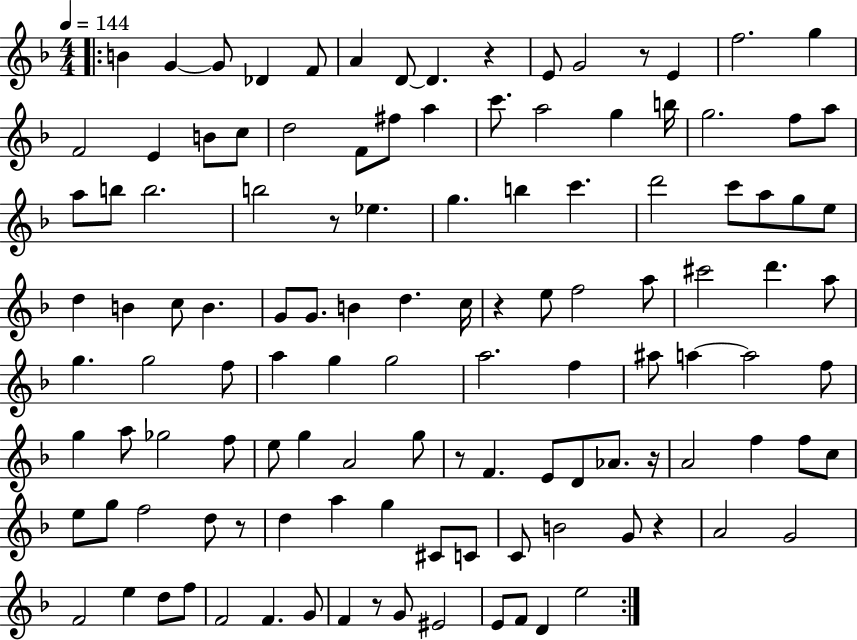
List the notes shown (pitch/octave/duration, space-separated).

B4/q G4/q G4/e Db4/q F4/e A4/q D4/e D4/q. R/q E4/e G4/h R/e E4/q F5/h. G5/q F4/h E4/q B4/e C5/e D5/h F4/e F#5/e A5/q C6/e. A5/h G5/q B5/s G5/h. F5/e A5/e A5/e B5/e B5/h. B5/h R/e Eb5/q. G5/q. B5/q C6/q. D6/h C6/e A5/e G5/e E5/e D5/q B4/q C5/e B4/q. G4/e G4/e. B4/q D5/q. C5/s R/q E5/e F5/h A5/e C#6/h D6/q. A5/e G5/q. G5/h F5/e A5/q G5/q G5/h A5/h. F5/q A#5/e A5/q A5/h F5/e G5/q A5/e Gb5/h F5/e E5/e G5/q A4/h G5/e R/e F4/q. E4/e D4/e Ab4/e. R/s A4/h F5/q F5/e C5/e E5/e G5/e F5/h D5/e R/e D5/q A5/q G5/q C#4/e C4/e C4/e B4/h G4/e R/q A4/h G4/h F4/h E5/q D5/e F5/e F4/h F4/q. G4/e F4/q R/e G4/e E#4/h E4/e F4/e D4/q E5/h